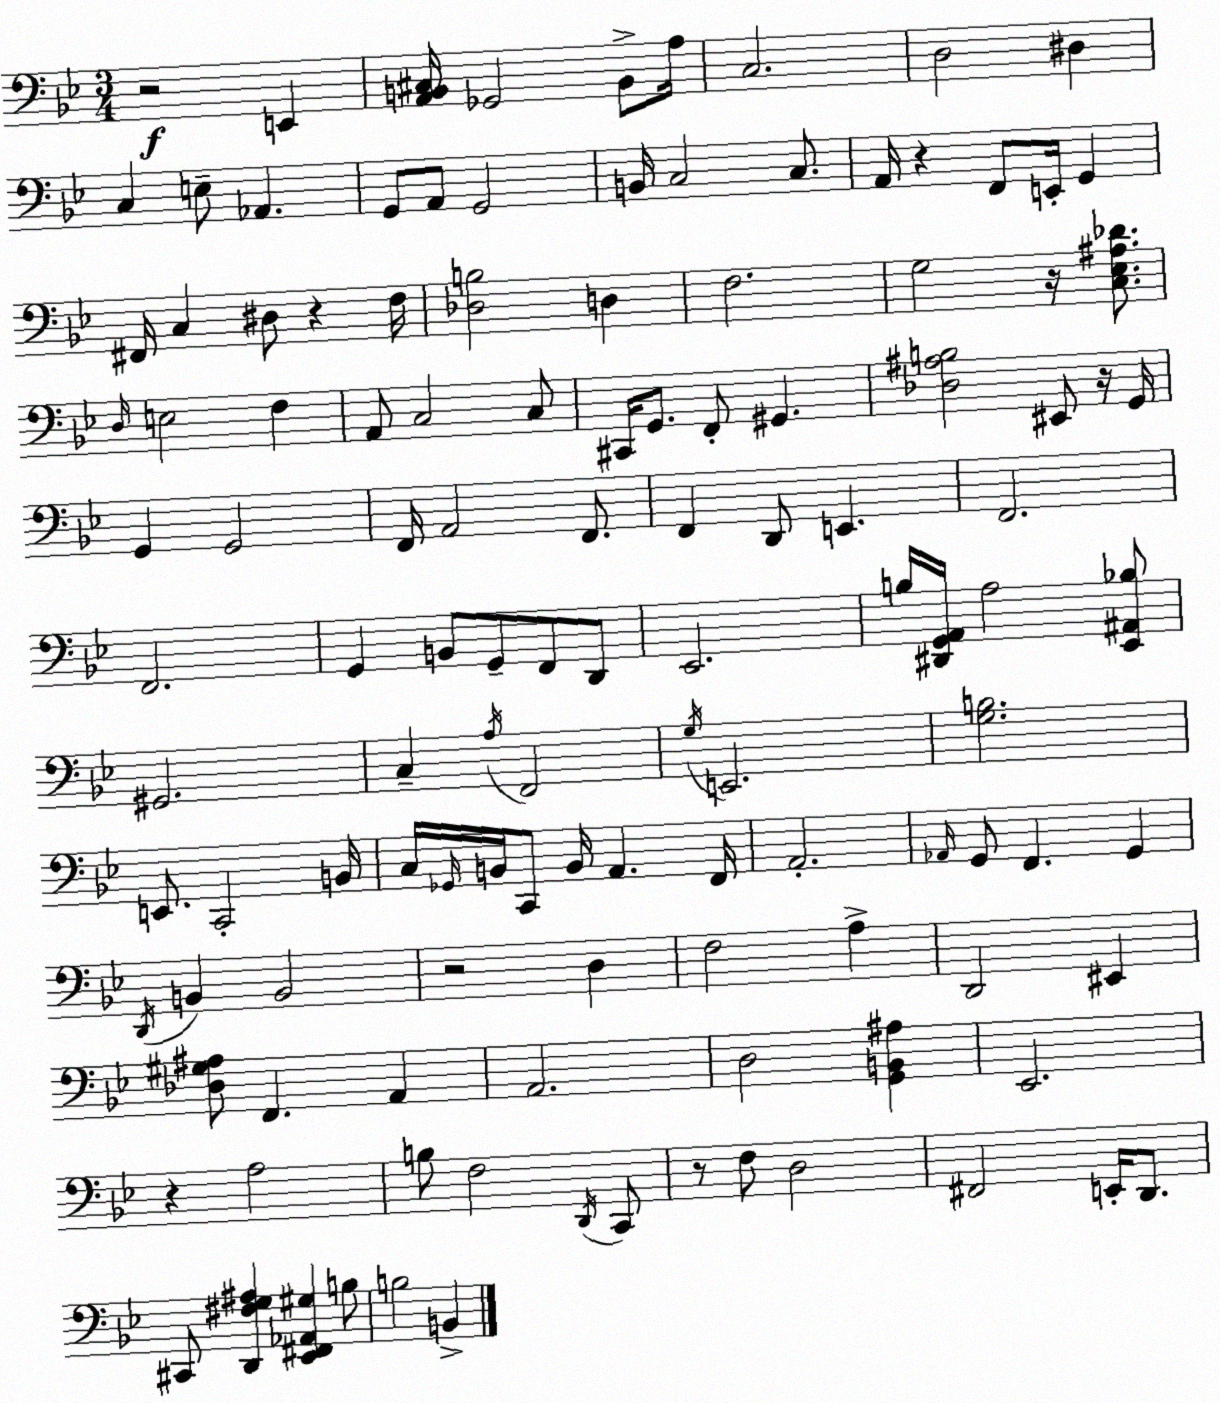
X:1
T:
M:3/4
L:1/8
K:Bb clef=bass
!f!z4 =E,,2 | [A,,=B,,^C,]/2 _G,,4 !accent!=B,, A,/2 | C,6 | D,4 ^D,2 |
C,2 !tenuto!=E, _A,,3 | G,, A,, G,,4 | =B,,/2 C,4 C,3/2 | A,,/2 z2 F,, .=E,,/2 G,,2 |
^F,,/2 C,2 ^D, z2 =F,/2 | [_D,=B,]4 =D,2 | F,6 | G,4 z/2 [C,E,^A,_D]3/2 |
{D,/2} =E,4 F,2 | A,, C,4 C, | ^C,,/2 G,,3/2 .F,, ^G,,3 | [_D,^A,=B,]4 ^E,, z/2 G,,/2 |
G,,2 G,,4 | F,,/2 A,,4 F,,3/2 | F,,2 D,, =E,,3 | F,,6 |
F,,6 | G,,2 =B,, !tenuto!G,, F,, D,, | E,,6 | =B,/2 [^D,,G,,A,,]/2 A,4 [E,,^A,,_B,] |
^G,,6 | !tenuto!C,2 {/A,/2} F,,4 | {/G,/2} =E,,6 | [G,=B,]6 |
=E,,3/2 .C,,4 =B,,/2 | C,/2 {_G,,/2} =B,,/2 C,, =B,,/2 A,,3 F,,/2 | .A,,6 | {_A,,/2} G,, F,,3 G,,2 |
{/D,,/2} =B,,2 =B,,4 | z4 D,2 | F,4 !accent!A,2 | D,,4 ^E,,2 |
[_D,^G,^A,] F,,3 =A,,2 | A,,6 | D,4 [G,,=B,,^A,]2 | E,,6 |
z2 A,4 | =B, F,4 {/D,,/2} C,, | z F, D,4 | ^F,,4 .=E,,/2 D,,3/2 |
^C,, [D,,^F,G,^A,]2 [E,,^F,,_A,,^G,]2 =B, | =B,4 !accent!=B,,2 |]